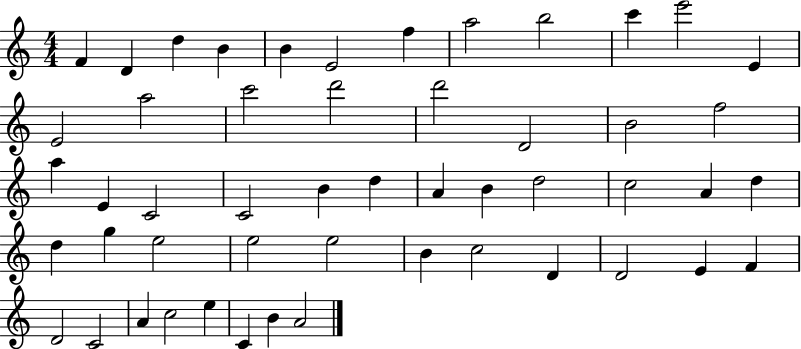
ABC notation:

X:1
T:
M:4/4
L:1/8
K:C
F2 D2 d2 B2 | B2 E4 f2 | a4 b4 | c'2 e'4 E2 |
E4 a4 | c'4 d'4 | d'4 D4 | B4 f4 |
a2 E2 C4 | C4 B2 d2 | A2 B2 d4 | c4 A2 d2 |
d2 g2 e4 | e4 e4 | B2 c4 D2 | D4 E2 F2 |
D4 C4 | A2 c4 e2 | C2 B2 A4 |]